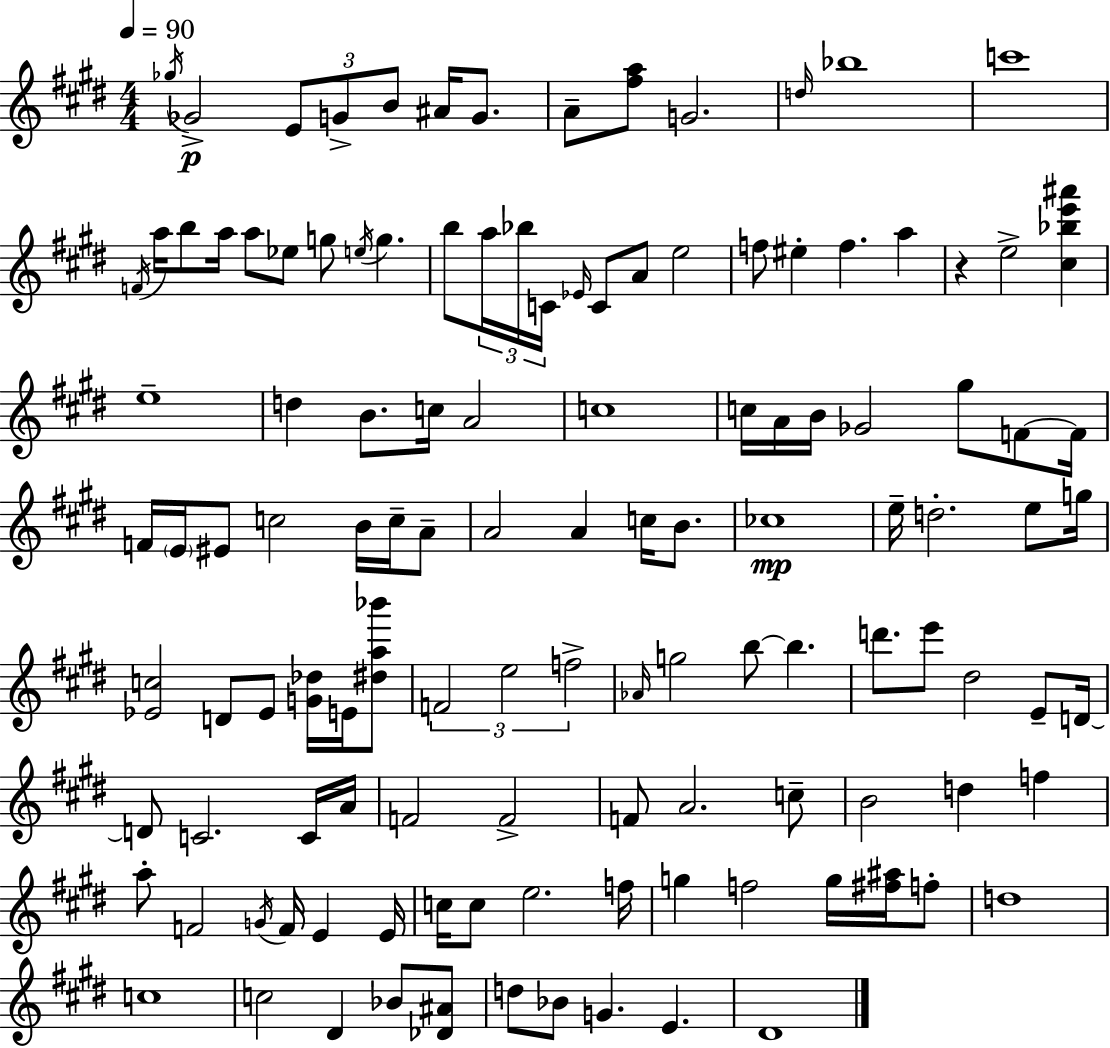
X:1
T:
M:4/4
L:1/8
Q:1/4=90
K:E
{/_g/2} !p!!accent!_G4 (3E !accent!=G B ^A/2 =G3/2 | !tenuto!A [fa] =G6 | {=d/2} _b8 | =c'8 |
{/=F/2} a/2 b a/2 a _e =g {/=e/2} =g3 | b (3a/2 _b/2 =C/2 {_E/2} =C A =e4 | =f .^e2 =f3 a2 | z2 !accent!e4 [c_be'^a']2 |
!tenuto!e8 | =d2 B3/2 =c/2 A4 | =c8 | =c/2 A/2 B/2 _G4 ^g =F- =F/2 |
=F/2 E/2 ^E =c4 B/2 !tenuto!=c/2 !tenuto!A | A4 A2 =c/2 B3/2 | !mp!_c8 | !tenuto!e/2 .=d6 e =g/2 |
[_E=c]4 =D _E [=G_d]/2 =E/2 [^da_b'] | (3=F4 e4 !accent!=f4 | {_A/2} =g4 b- b3 | =d'3/2 e' ^d4 !tenuto!E =D/2- |
=D =C6 =C/2 A/2 | =F4 !accent!=F4 | =F A6 !tenuto!=c | B4 =d2 =f2 |
.a =F4 {/=G/2} =F/2 E2 E/2 | =c/2 =c e6 =f/2 | =g2 =f4 =g/2 [^f^a]/2 .=f | =d8 |
=c8 | =c4 D2 _B [_D^A] | =d _B =G3 E3 | D8 |]